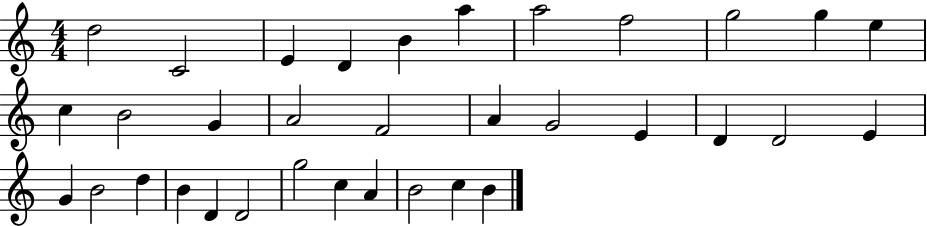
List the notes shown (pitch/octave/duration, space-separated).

D5/h C4/h E4/q D4/q B4/q A5/q A5/h F5/h G5/h G5/q E5/q C5/q B4/h G4/q A4/h F4/h A4/q G4/h E4/q D4/q D4/h E4/q G4/q B4/h D5/q B4/q D4/q D4/h G5/h C5/q A4/q B4/h C5/q B4/q